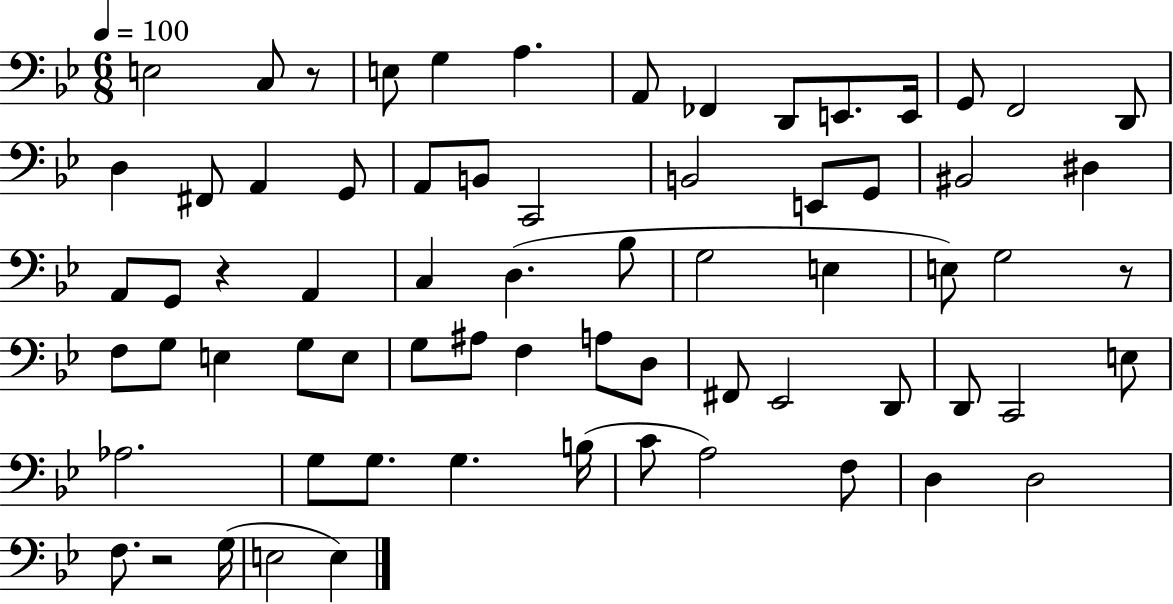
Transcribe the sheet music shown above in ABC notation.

X:1
T:
M:6/8
L:1/8
Q:1/4=100
K:Bb clef=bass
=E,4 C, z | =E, G,2 A,3 | A,, _F,,2 D,, =E,,3/2 =E,,/2 | G,, F,,4 D,, |
D,2 ^F,, A,,2 G,, | A,, =B,, C,,4 | =B,,4 =E,, G,, | ^B,,4 ^D,2 |
A,, G,, z2 A,,2 | C,2 (D,3 B, | G,4 =E,2 | =E,) G,4 z |
F, G, =E,2 G, =E, | G, ^A, F,2 =A, D, | ^F,, E,,4 D,, | D,, C,,4 =E, |
_A,6 | G, G,3/2 G,3 (=B,/2 | C A,4) F, | D,2 D,4 |
F,3/2 z4 (G,/2 | =E,4 =E,2) |]